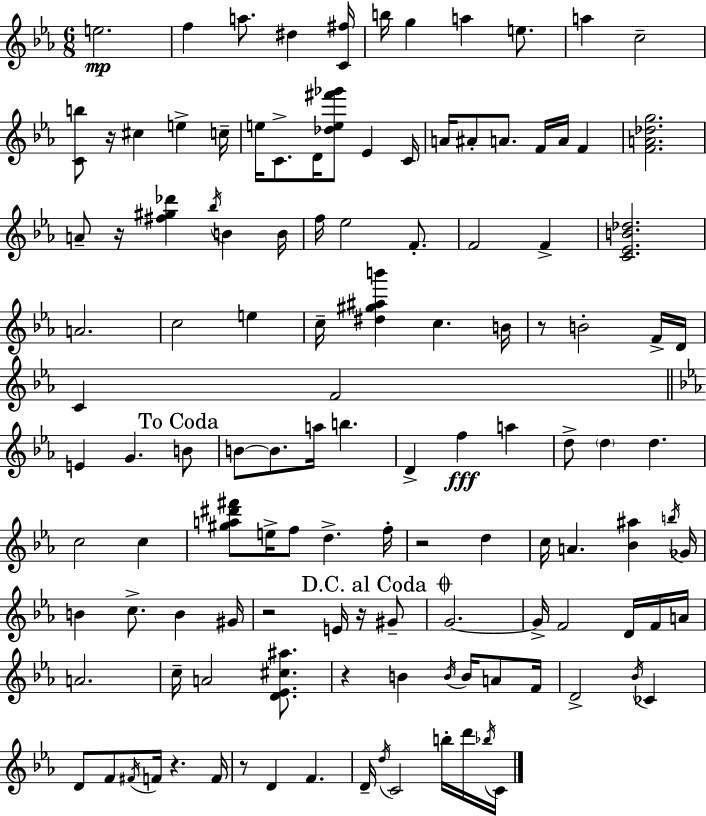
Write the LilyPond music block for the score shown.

{
  \clef treble
  \numericTimeSignature
  \time 6/8
  \key c \minor
  e''2.\mp | f''4 a''8. dis''4 <c' fis''>16 | b''16 g''4 a''4 e''8. | a''4 c''2-- | \break <c' b''>8 r16 cis''4 e''4-> c''16-- | e''16 c'8.-> d'16 <des'' e'' fis''' ges'''>8 ees'4 c'16 | a'16 ais'8-. a'8. f'16 a'16 f'4 | <f' a' des'' g''>2. | \break a'8-- r16 <fis'' gis'' des'''>4 \acciaccatura { bes''16 } b'4 b'16 | f''16 ees''2 f'8.-. | f'2 f'4-> | <c' ees' b' des''>2. | \break a'2. | c''2 e''4 | c''16-- <dis'' gis'' ais'' b'''>4 c''4. b'16 | r8 b'2-. f'16-> d'16 | \break c'4 f'2 | \bar "||" \break \key c \minor e'4 g'4. b'8 | \once \override Score.RehearsalMark.break-visibility = #begin-of-line-invisible \once \override Score.RehearsalMark.self-alignment-X = #RIGHT \mark "To Coda" b'8~ b'8. a''16 b''4. | d'4-> f''4\fff a''4 | d''8-> \parenthesize d''4 d''4. | \break c''2 c''4 | <gis'' a'' dis''' fis'''>8 e''16-> f''8 d''4.-> f''16-. | r2 d''4 | c''16 a'4. <bes' ais''>4 \acciaccatura { b''16 } ges'16 | \break b'4 c''8.-> b'4 gis'16 | r2 e'16 r16 gis'8-- | \once \override Score.RehearsalMark.break-visibility = #begin-of-line-invisible \once \override Score.RehearsalMark.self-alignment-X = #RIGHT \mark "D.C. al Coda" <>^\markup { \musicglyph "scripts.coda" } g'2.~ | g'16-> f'2 d'16 f'16 a'16 | \break a'2. | c''16-- a'2 <d' ees' cis'' ais''>8. | r4 b'4 \acciaccatura { b'16 } b'16 a'8 f'16 | d'2-> \acciaccatura { bes'16 } ces'4 | \break d'8 f'8 \acciaccatura { fis'16 } f'16 r4. f'16 | r8 d'4 f'4. | d'16-- \acciaccatura { d''16 } c'2 b''16-. d'''16 \acciaccatura { bes''16 } c'16 | \bar "|."
}